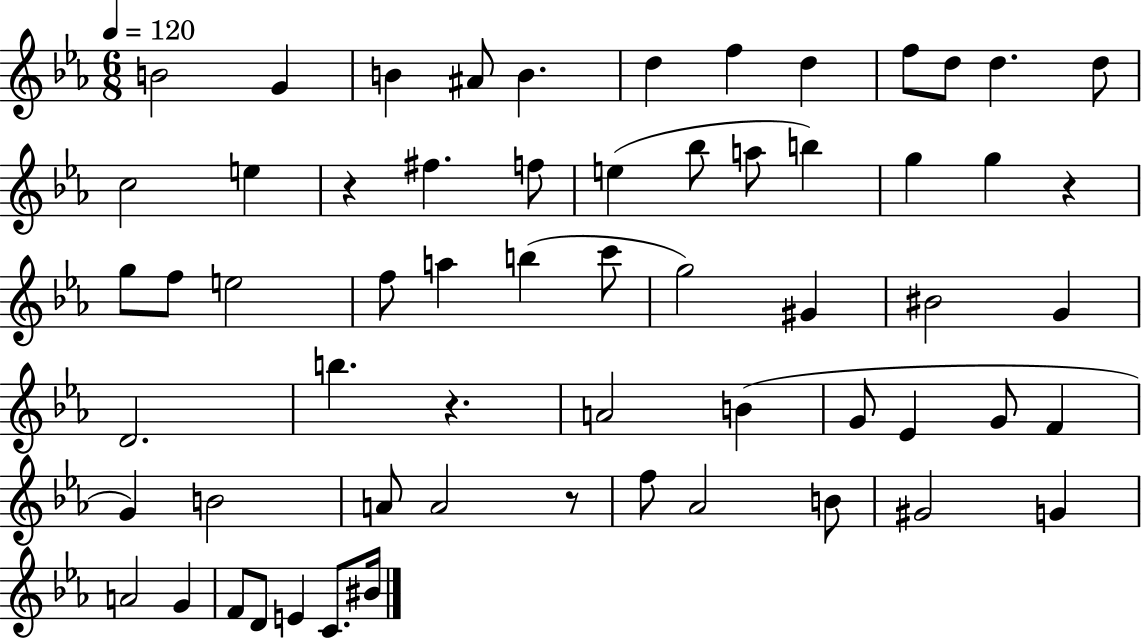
B4/h G4/q B4/q A#4/e B4/q. D5/q F5/q D5/q F5/e D5/e D5/q. D5/e C5/h E5/q R/q F#5/q. F5/e E5/q Bb5/e A5/e B5/q G5/q G5/q R/q G5/e F5/e E5/h F5/e A5/q B5/q C6/e G5/h G#4/q B#4/h G4/q D4/h. B5/q. R/q. A4/h B4/q G4/e Eb4/q G4/e F4/q G4/q B4/h A4/e A4/h R/e F5/e Ab4/h B4/e G#4/h G4/q A4/h G4/q F4/e D4/e E4/q C4/e. B#4/s